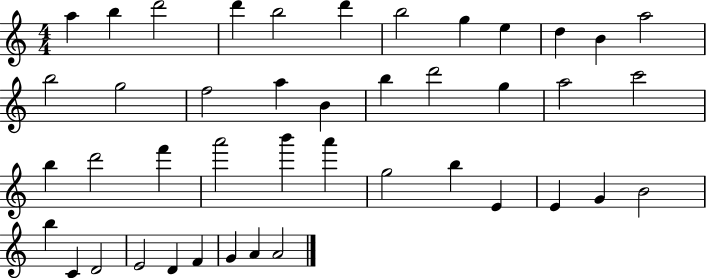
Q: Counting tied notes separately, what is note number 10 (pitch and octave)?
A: D5